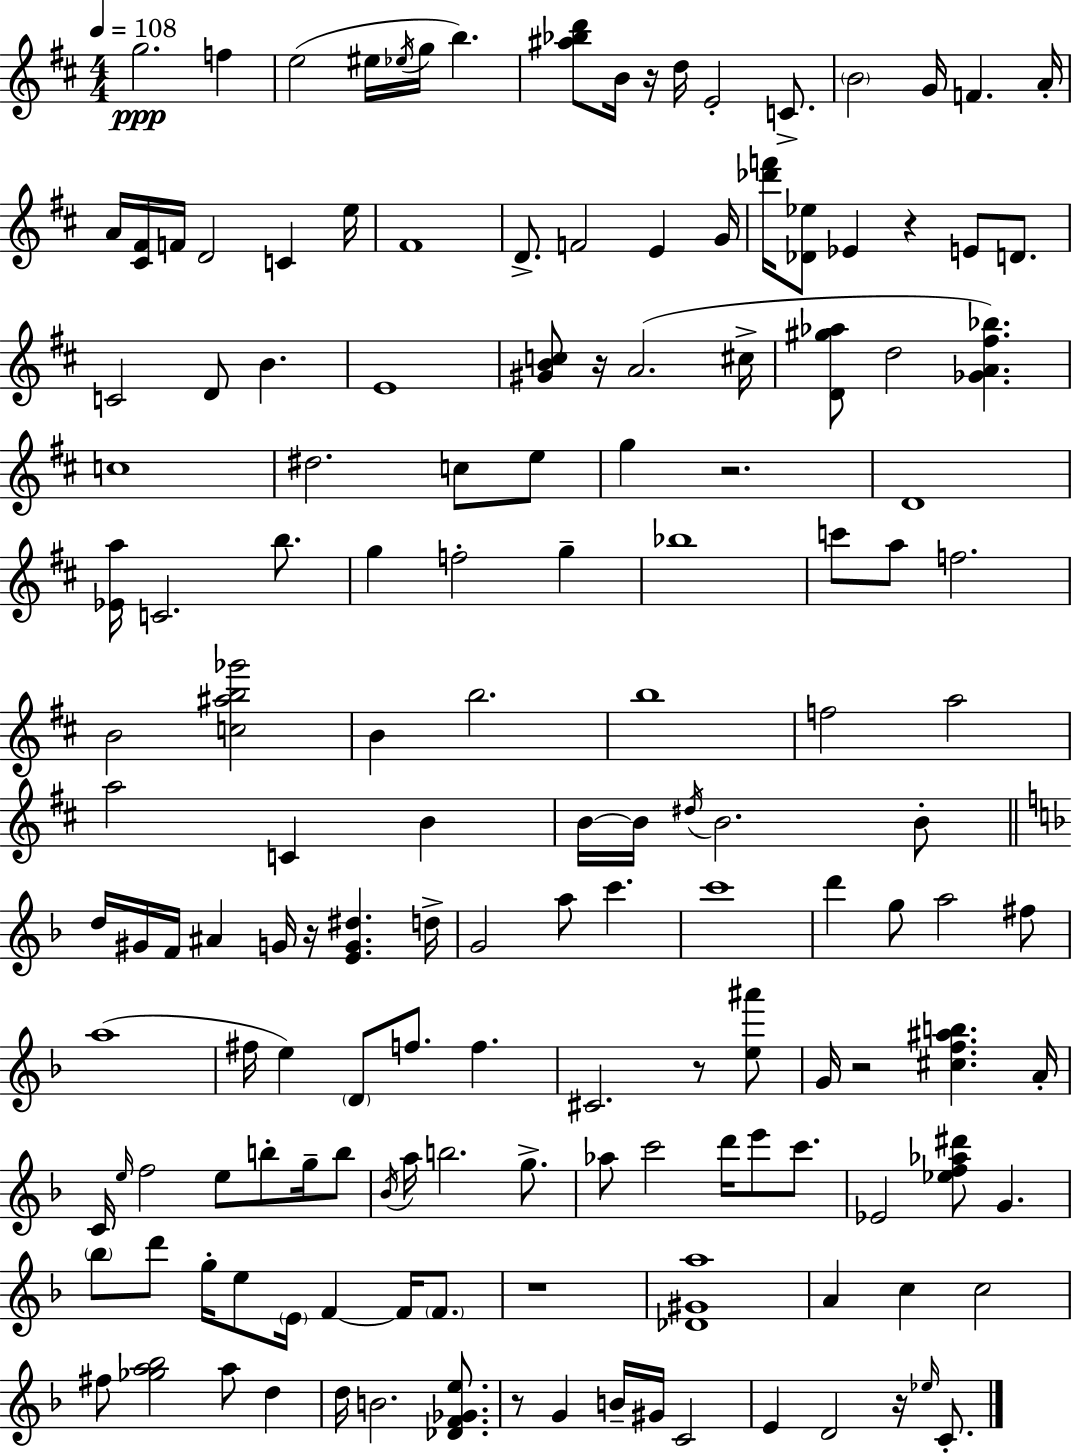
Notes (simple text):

G5/h. F5/q E5/h E#5/s {Eb5/s} G5/s B5/q. [A#5,Bb5,D6]/e B4/s R/s D5/s E4/h C4/e. B4/h G4/s F4/q. A4/s A4/s [C#4,F#4]/s F4/s D4/h C4/q E5/s F#4/w D4/e. F4/h E4/q G4/s [Db6,F6]/s [Db4,Eb5]/e Eb4/q R/q E4/e D4/e. C4/h D4/e B4/q. E4/w [G#4,B4,C5]/e R/s A4/h. C#5/s [D4,G#5,Ab5]/e D5/h [Gb4,A4,F#5,Bb5]/q. C5/w D#5/h. C5/e E5/e G5/q R/h. D4/w [Eb4,A5]/s C4/h. B5/e. G5/q F5/h G5/q Bb5/w C6/e A5/e F5/h. B4/h [C5,A#5,B5,Gb6]/h B4/q B5/h. B5/w F5/h A5/h A5/h C4/q B4/q B4/s B4/s {D#5/s} B4/h. B4/e D5/s G#4/s F4/s A#4/q G4/s R/s [E4,G4,D#5]/q. D5/s G4/h A5/e C6/q. C6/w D6/q G5/e A5/h F#5/e A5/w F#5/s E5/q D4/e F5/e. F5/q. C#4/h. R/e [E5,A#6]/e G4/s R/h [C#5,F5,A#5,B5]/q. A4/s C4/s {E5/s} F5/h E5/e B5/e G5/s B5/e {Bb4/s} A5/s B5/h. G5/e. Ab5/e C6/h D6/s E6/e C6/e. Eb4/h [Eb5,F5,Ab5,D#6]/e G4/q. Bb5/e D6/e G5/s E5/e E4/s F4/q F4/s F4/e. R/w [Db4,G#4,A5]/w A4/q C5/q C5/h F#5/e [Gb5,A5,Bb5]/h A5/e D5/q D5/s B4/h. [Db4,F4,Gb4,E5]/e. R/e G4/q B4/s G#4/s C4/h E4/q D4/h R/s {Eb5/s} C4/e.